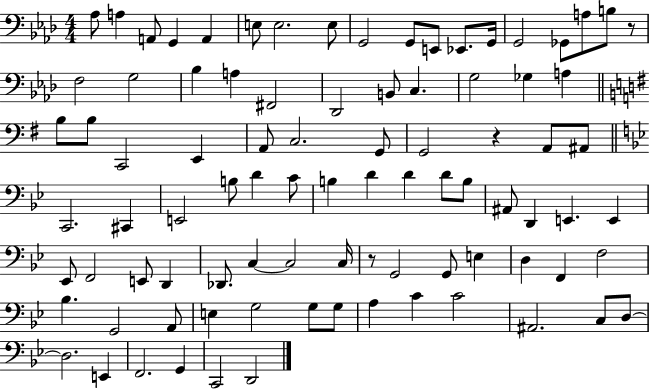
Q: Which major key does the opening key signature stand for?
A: Ab major